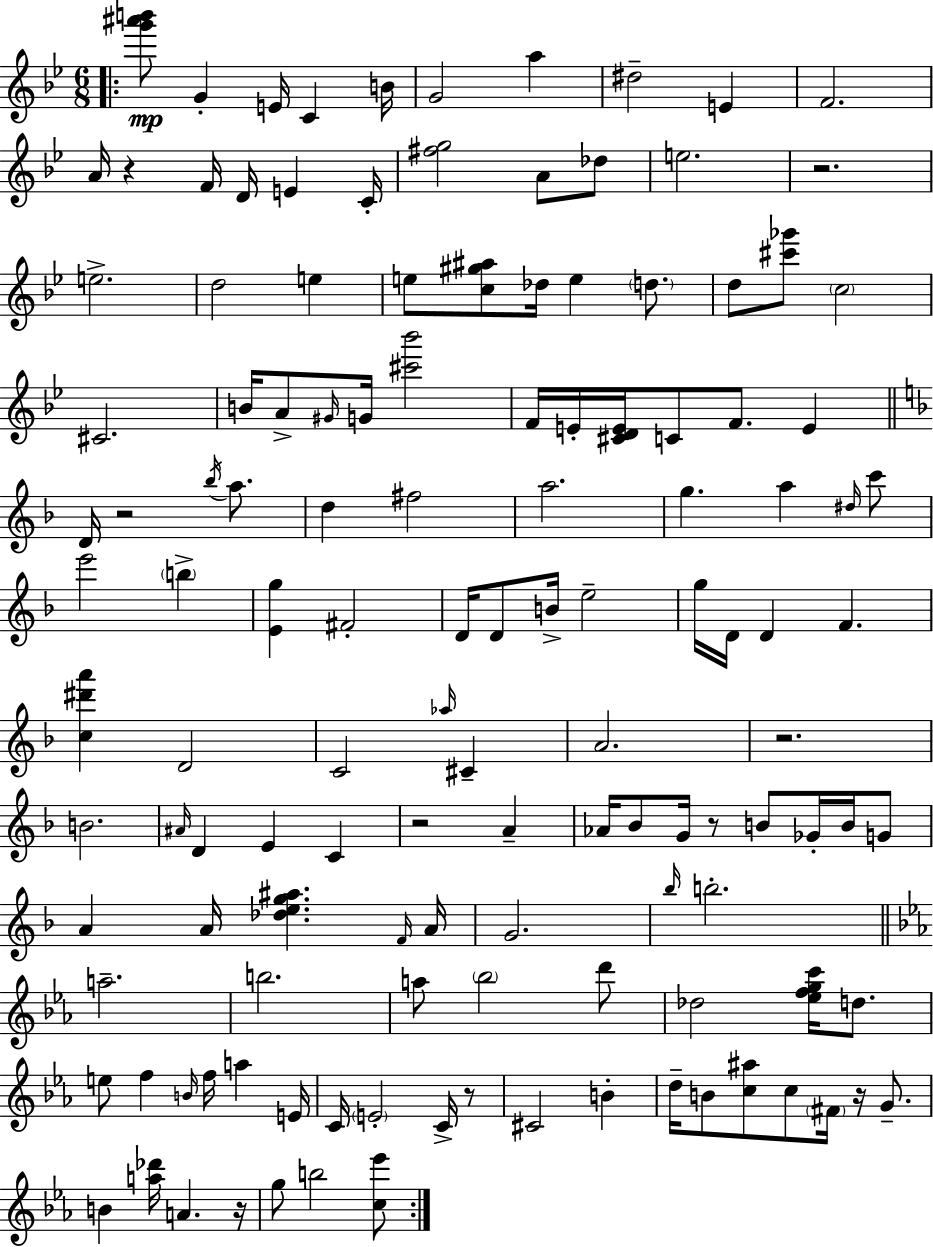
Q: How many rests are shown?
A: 9